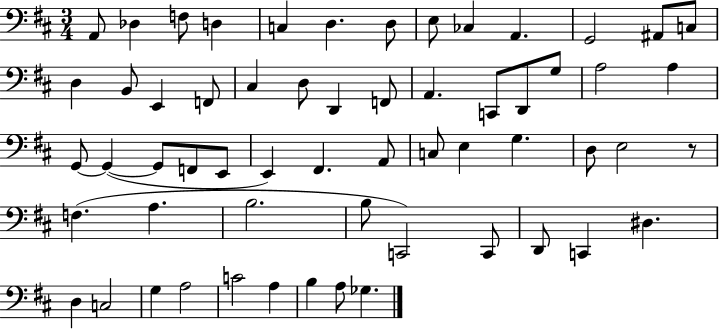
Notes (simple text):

A2/e Db3/q F3/e D3/q C3/q D3/q. D3/e E3/e Cb3/q A2/q. G2/h A#2/e C3/e D3/q B2/e E2/q F2/e C#3/q D3/e D2/q F2/e A2/q. C2/e D2/e G3/e A3/h A3/q G2/e G2/q G2/e F2/e E2/e E2/q F#2/q. A2/e C3/e E3/q G3/q. D3/e E3/h R/e F3/q. A3/q. B3/h. B3/e C2/h C2/e D2/e C2/q D#3/q. D3/q C3/h G3/q A3/h C4/h A3/q B3/q A3/e Gb3/q.